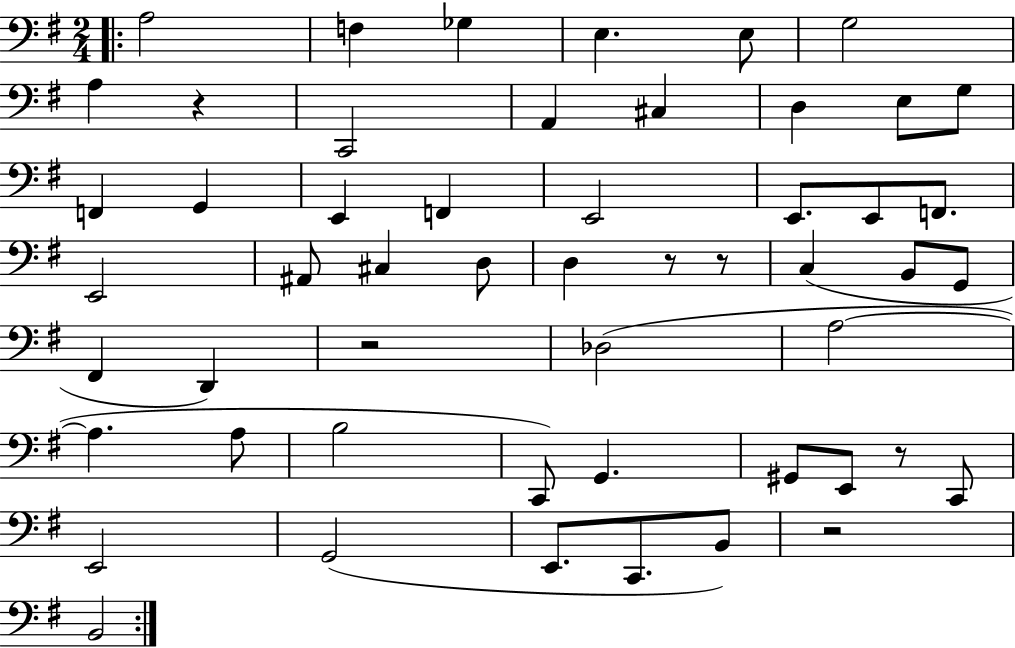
{
  \clef bass
  \numericTimeSignature
  \time 2/4
  \key g \major
  \repeat volta 2 { \bar ".|:" a2 | f4 ges4 | e4. e8 | g2 | \break a4 r4 | c,2 | a,4 cis4 | d4 e8 g8 | \break f,4 g,4 | e,4 f,4 | e,2 | e,8. e,8 f,8. | \break e,2 | ais,8 cis4 d8 | d4 r8 r8 | c4( b,8 g,8 | \break fis,4 d,4) | r2 | des2( | a2~ | \break a4. a8 | b2 | c,8) g,4. | gis,8 e,8 r8 c,8 | \break e,2 | g,2( | e,8. c,8. b,8) | r2 | \break b,2 | }
}